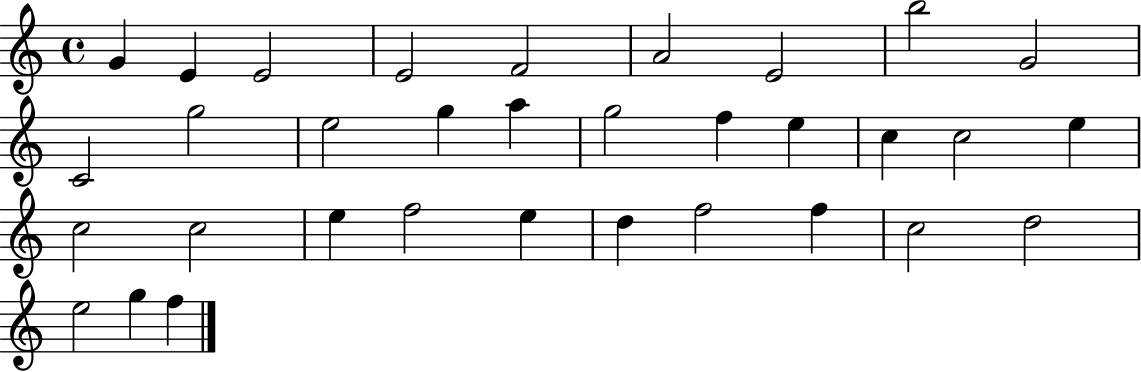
X:1
T:
M:C
L:1/8
K:C
G2 E2 E4 | E4 F4 | A4 E4 | b4 G4 |
C4 g4 | e4 g2 a2 | g4 f2 e2 | c2 c4 e2 |
c4 c4 | e2 f4 e2 | d2 f4 f2 | c4 d4 |
e4 g2 f2 |]